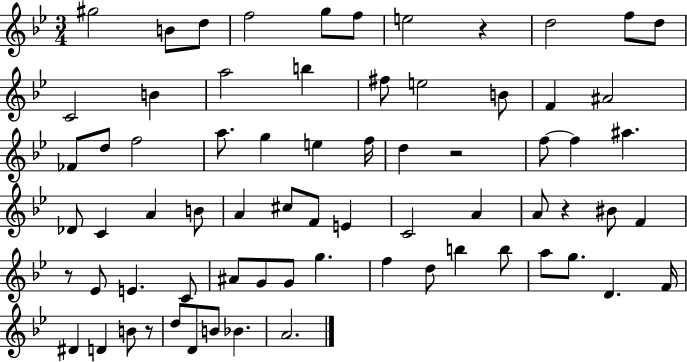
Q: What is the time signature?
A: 3/4